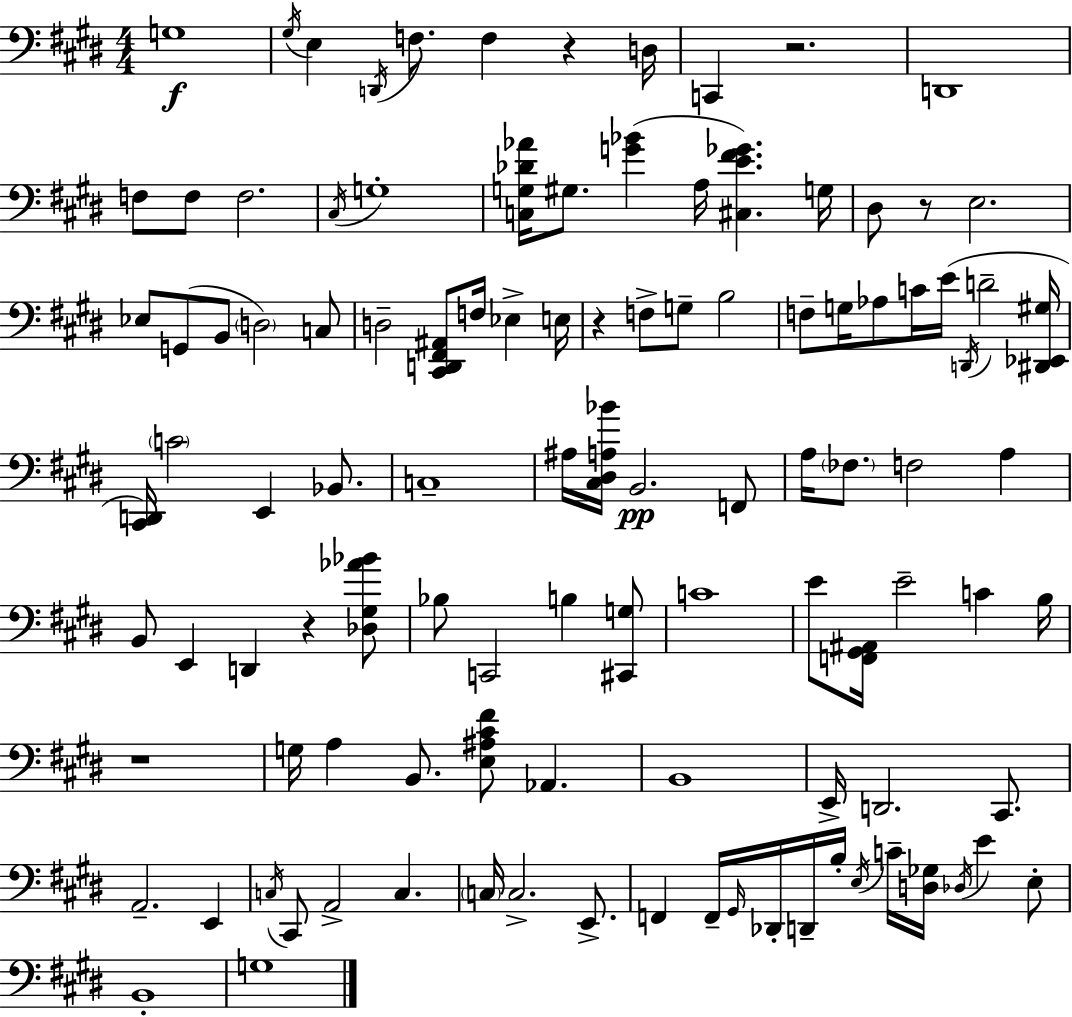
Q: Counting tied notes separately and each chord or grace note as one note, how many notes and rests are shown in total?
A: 108